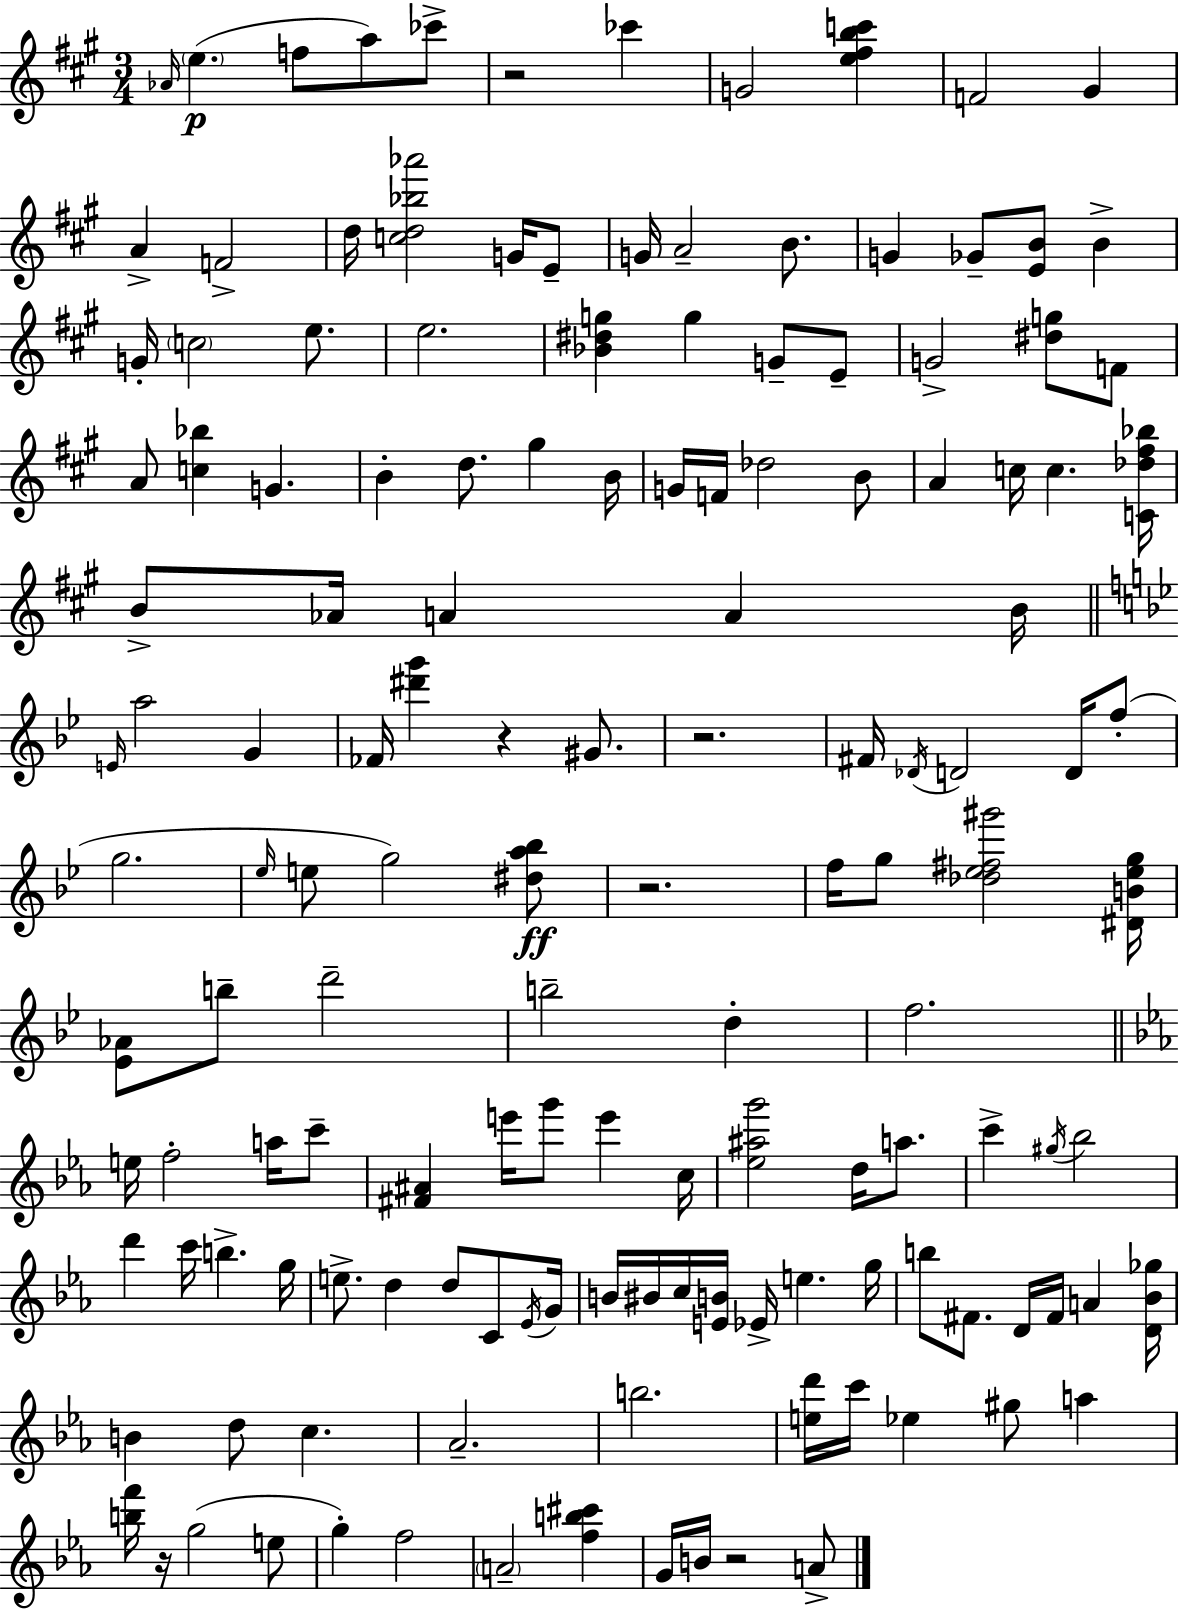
{Ab4/s} E5/q. F5/e A5/e Cb6/e R/h Cb6/q G4/h [E5,F#5,B5,C6]/q F4/h G#4/q A4/q F4/h D5/s [C5,D5,Bb5,Ab6]/h G4/s E4/e G4/s A4/h B4/e. G4/q Gb4/e [E4,B4]/e B4/q G4/s C5/h E5/e. E5/h. [Bb4,D#5,G5]/q G5/q G4/e E4/e G4/h [D#5,G5]/e F4/e A4/e [C5,Bb5]/q G4/q. B4/q D5/e. G#5/q B4/s G4/s F4/s Db5/h B4/e A4/q C5/s C5/q. [C4,Db5,F#5,Bb5]/s B4/e Ab4/s A4/q A4/q B4/s {E4/s} A5/h G4/q Fb4/s [D#6,G6]/q R/q G#4/e. R/h. F#4/s {Db4/s} D4/h D4/s F5/e G5/h. {Eb5/s} E5/e G5/h [D#5,A5,Bb5]/e R/h. F5/s G5/e [Db5,Eb5,F#5,G#6]/h [D#4,B4,Eb5,G5]/s [Eb4,Ab4]/e B5/e D6/h B5/h D5/q F5/h. E5/s F5/h A5/s C6/e [F#4,A#4]/q E6/s G6/e E6/q C5/s [Eb5,A#5,G6]/h D5/s A5/e. C6/q {G#5/s} Bb5/h D6/q C6/s B5/q. G5/s E5/e. D5/q D5/e C4/e {Eb4/s} G4/s B4/s B#4/s C5/s [E4,B4]/s Eb4/s E5/q. G5/s B5/e F#4/e. D4/s F#4/s A4/q [D4,Bb4,Gb5]/s B4/q D5/e C5/q. Ab4/h. B5/h. [E5,D6]/s C6/s Eb5/q G#5/e A5/q [B5,F6]/s R/s G5/h E5/e G5/q F5/h A4/h [F5,B5,C#6]/q G4/s B4/s R/h A4/e